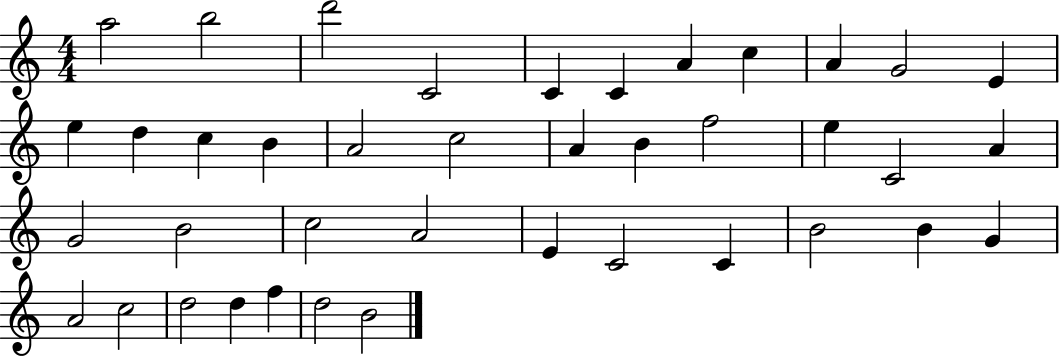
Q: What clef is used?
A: treble